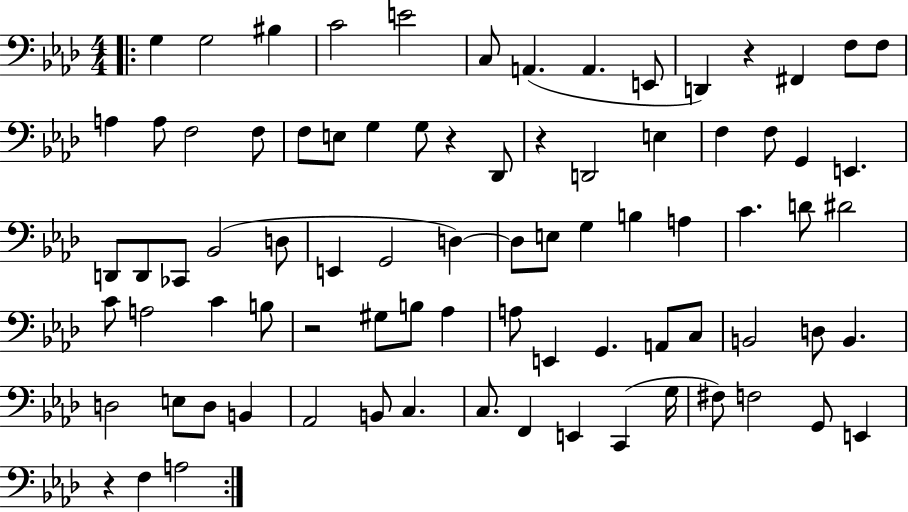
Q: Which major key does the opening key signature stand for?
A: Ab major